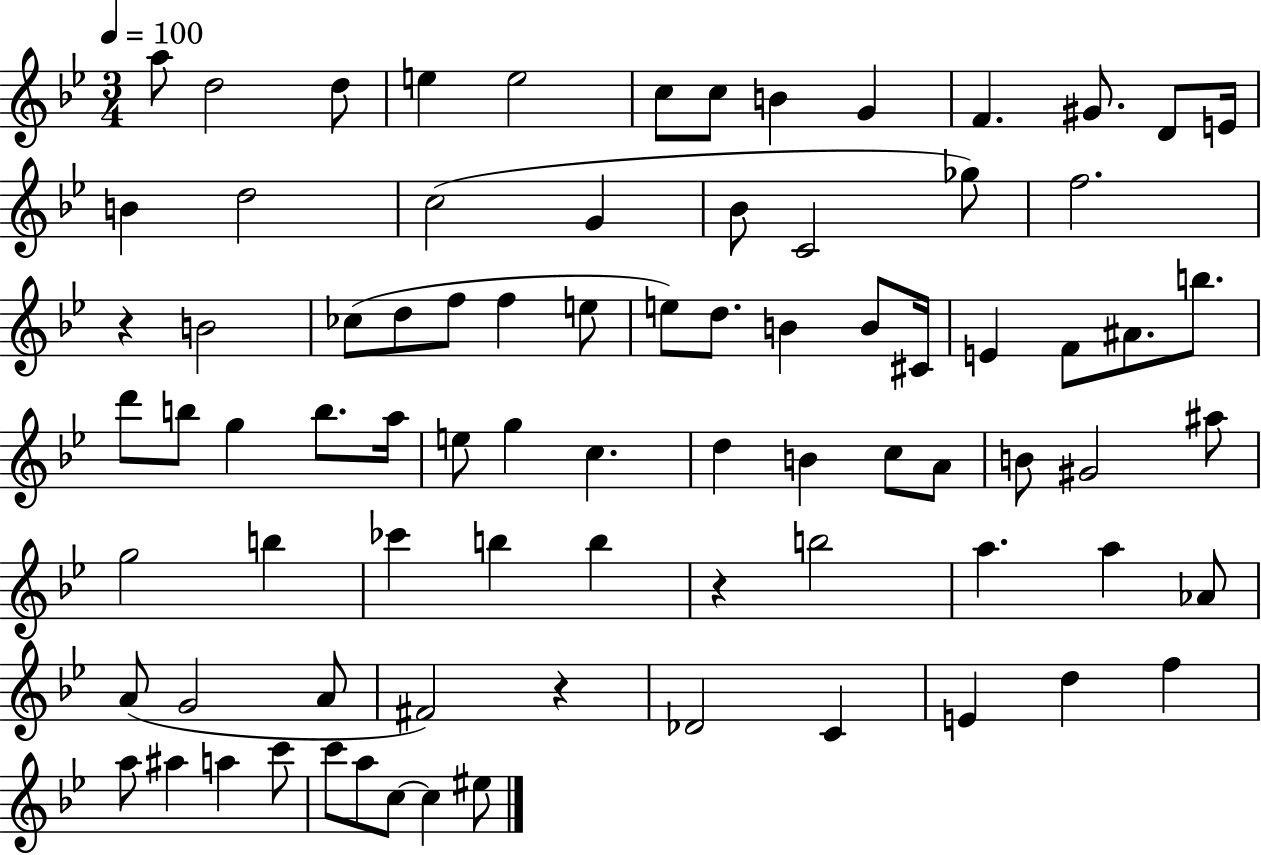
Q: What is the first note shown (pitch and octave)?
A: A5